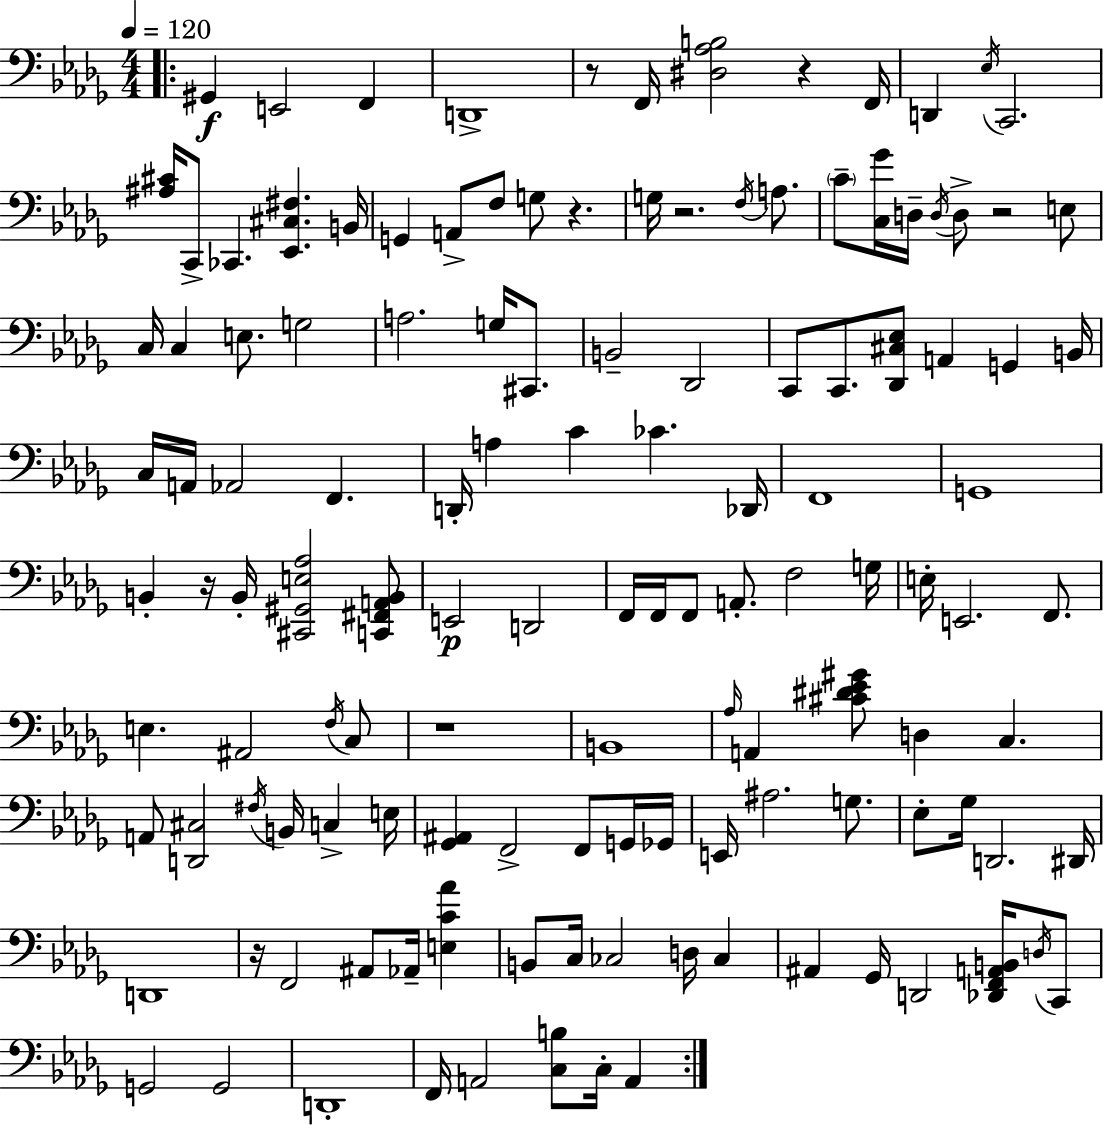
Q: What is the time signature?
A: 4/4